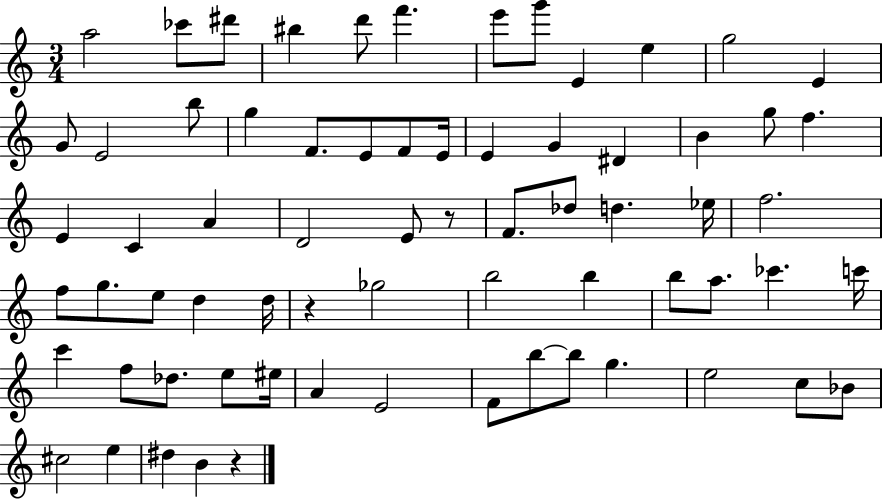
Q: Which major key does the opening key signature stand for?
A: C major